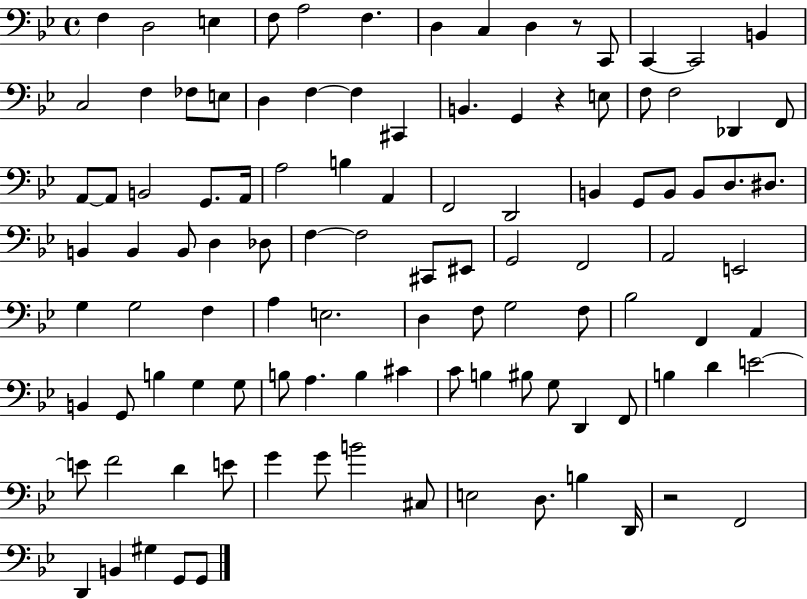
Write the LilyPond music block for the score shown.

{
  \clef bass
  \time 4/4
  \defaultTimeSignature
  \key bes \major
  f4 d2 e4 | f8 a2 f4. | d4 c4 d4 r8 c,8 | c,4~ c,2 b,4 | \break c2 f4 fes8 e8 | d4 f4~ f4 cis,4 | b,4. g,4 r4 e8 | f8 f2 des,4 f,8 | \break a,8~ a,8 b,2 g,8. a,16 | a2 b4 a,4 | f,2 d,2 | b,4 g,8 b,8 b,8 d8. dis8. | \break b,4 b,4 b,8 d4 des8 | f4~ f2 cis,8 eis,8 | g,2 f,2 | a,2 e,2 | \break g4 g2 f4 | a4 e2. | d4 f8 g2 f8 | bes2 f,4 a,4 | \break b,4 g,8 b4 g4 g8 | b8 a4. b4 cis'4 | c'8 b4 bis8 g8 d,4 f,8 | b4 d'4 e'2~ | \break e'8 f'2 d'4 e'8 | g'4 g'8 b'2 cis8 | e2 d8. b4 d,16 | r2 f,2 | \break d,4 b,4 gis4 g,8 g,8 | \bar "|."
}